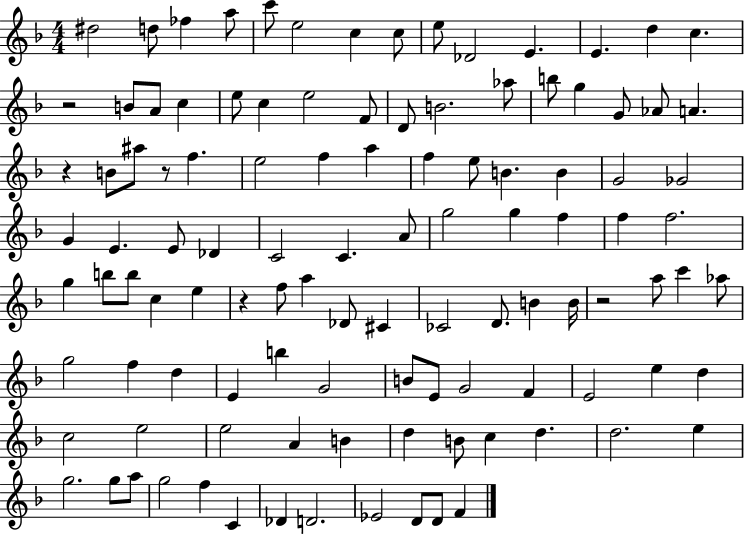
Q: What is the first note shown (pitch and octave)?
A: D#5